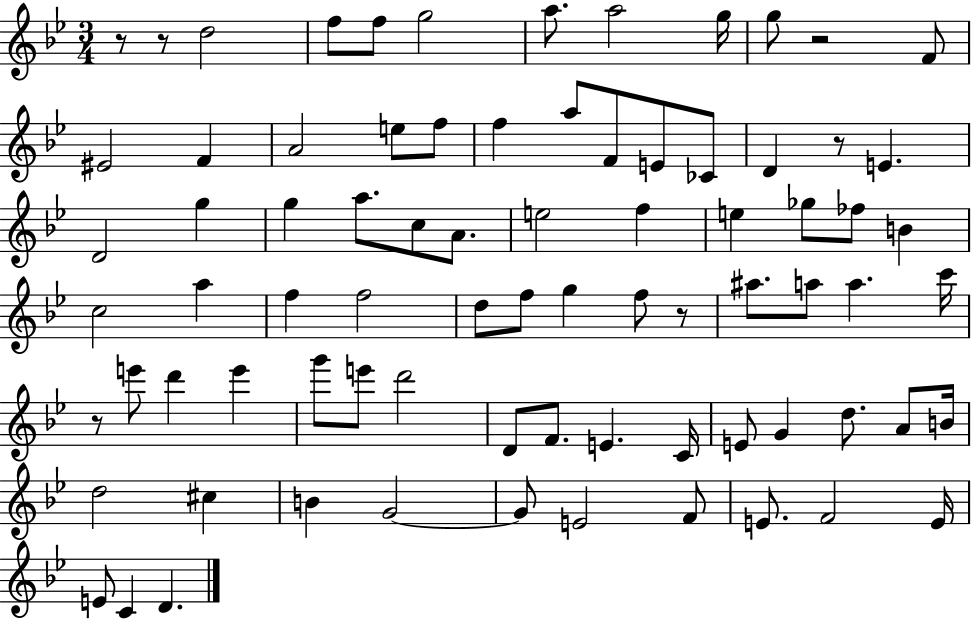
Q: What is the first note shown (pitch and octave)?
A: D5